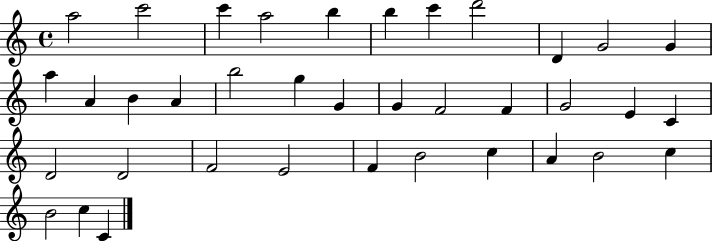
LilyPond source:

{
  \clef treble
  \time 4/4
  \defaultTimeSignature
  \key c \major
  a''2 c'''2 | c'''4 a''2 b''4 | b''4 c'''4 d'''2 | d'4 g'2 g'4 | \break a''4 a'4 b'4 a'4 | b''2 g''4 g'4 | g'4 f'2 f'4 | g'2 e'4 c'4 | \break d'2 d'2 | f'2 e'2 | f'4 b'2 c''4 | a'4 b'2 c''4 | \break b'2 c''4 c'4 | \bar "|."
}